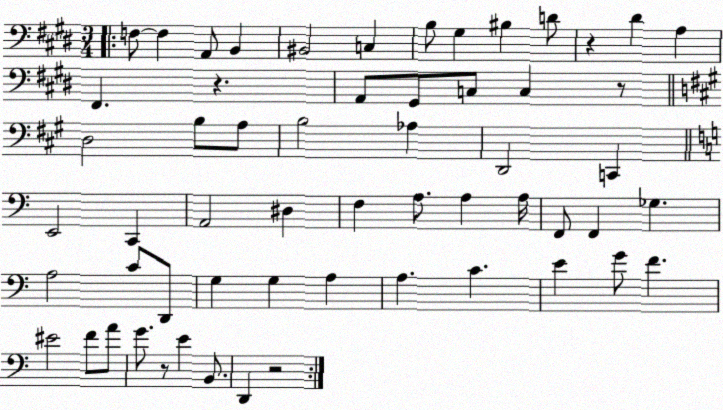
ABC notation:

X:1
T:
M:3/4
L:1/8
K:E clef=bass
|: =F,- =F,2 A,, B,,2 | ^B,,4 =C,2 | B, G,2 ^B,2 =D | z2 D2 A,2 |
F,,3 z3 | A,, G,, =C, =C,2 z ||
K:A clef=bass
D,4 B, A, | B,4 _A,2 | D,,4 =C,,2 ||
K:Am clef=bass
E,,4 C,,2 | A,,4 ^D,2 | F,2 A,3/2 A,2 A,/2 | F,, F,,2 _G,3 |
A,4 C D,, | G,2 G,2 A,2 | A,3 C3 | E2 G F3 |
^E4 F A | G3/2 z E2 B,,3/2 | D,,2 z4 :|